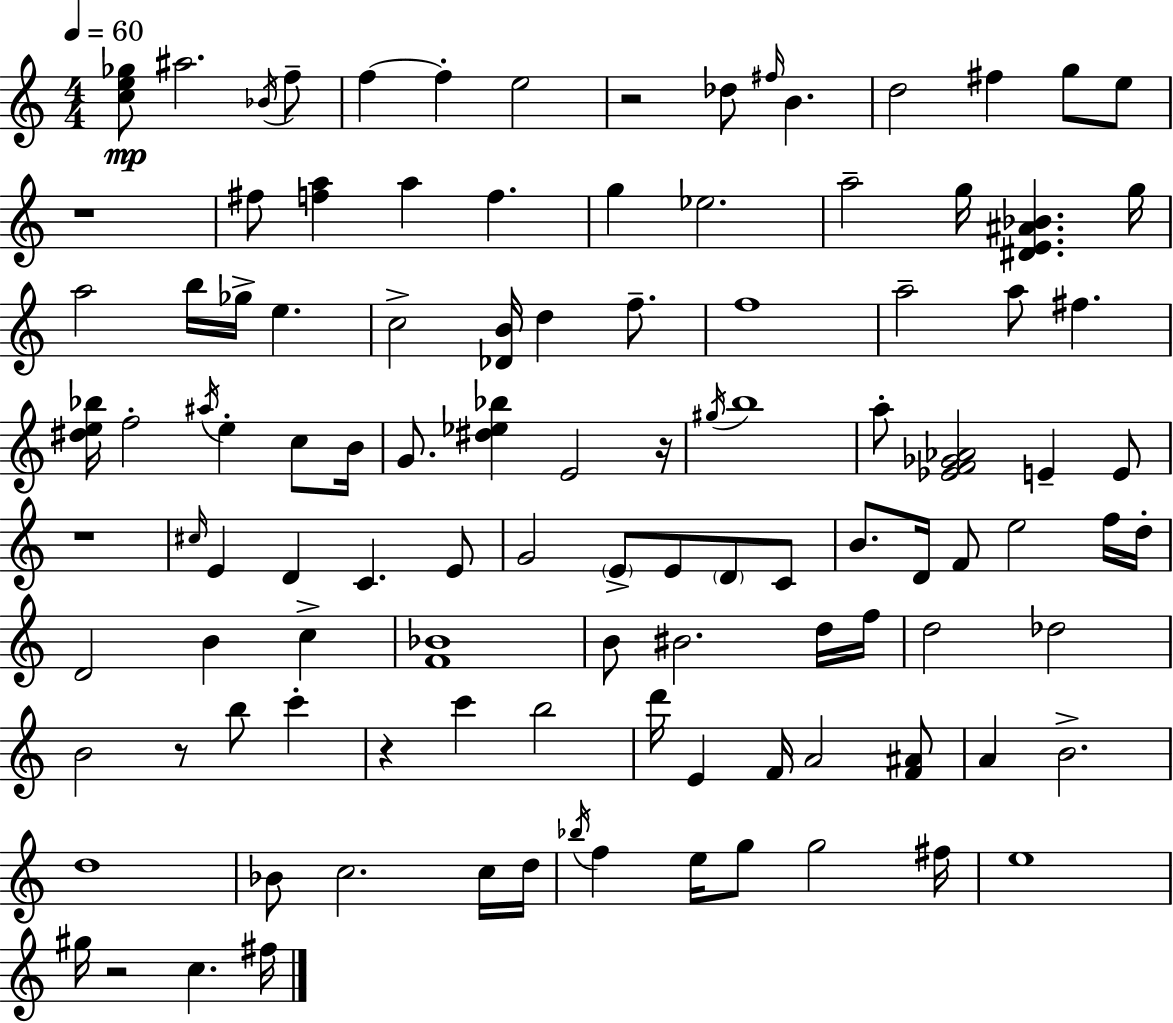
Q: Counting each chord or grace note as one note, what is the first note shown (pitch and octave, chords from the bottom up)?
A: [C5,E5,Gb5]